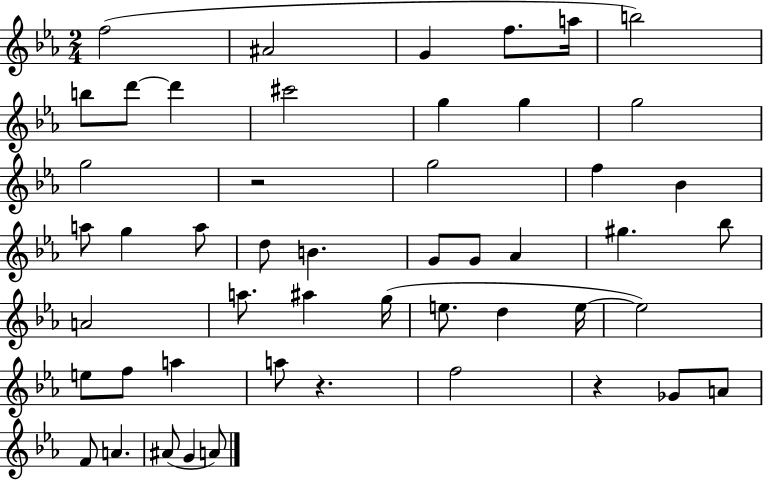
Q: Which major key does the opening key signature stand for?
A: Eb major